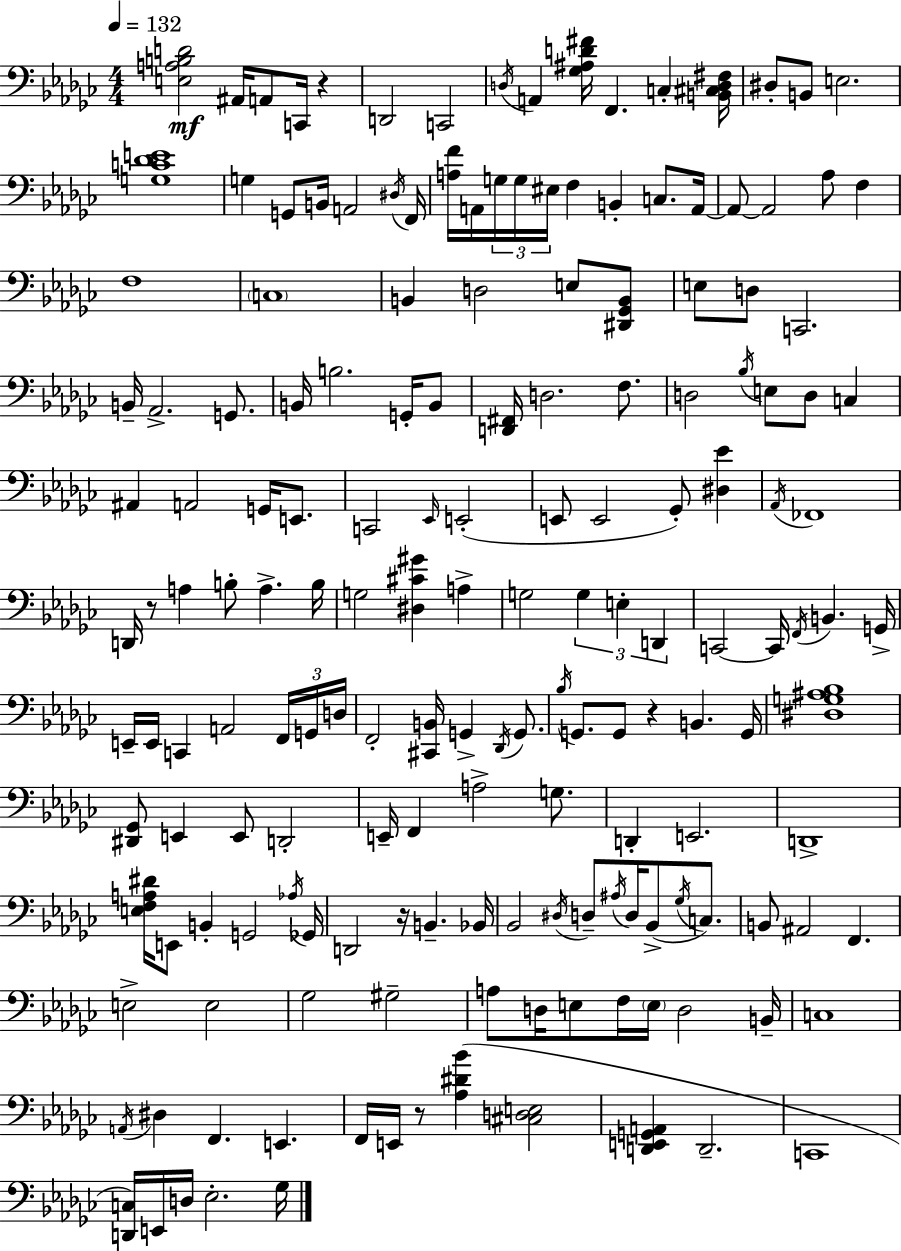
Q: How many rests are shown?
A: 5